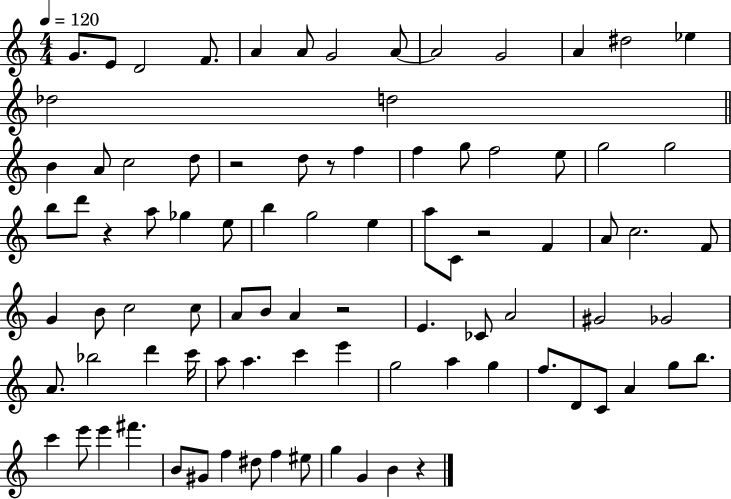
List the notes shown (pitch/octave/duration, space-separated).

G4/e. E4/e D4/h F4/e. A4/q A4/e G4/h A4/e A4/h G4/h A4/q D#5/h Eb5/q Db5/h D5/h B4/q A4/e C5/h D5/e R/h D5/e R/e F5/q F5/q G5/e F5/h E5/e G5/h G5/h B5/e D6/e R/q A5/e Gb5/q E5/e B5/q G5/h E5/q A5/e C4/e R/h F4/q A4/e C5/h. F4/e G4/q B4/e C5/h C5/e A4/e B4/e A4/q R/h E4/q. Cb4/e A4/h G#4/h Gb4/h A4/e. Bb5/h D6/q C6/s A5/e A5/q. C6/q E6/q G5/h A5/q G5/q F5/e. D4/e C4/e A4/q G5/e B5/e. C6/q E6/e E6/q F#6/q. B4/e G#4/e F5/q D#5/e F5/q E#5/e G5/q G4/q B4/q R/q